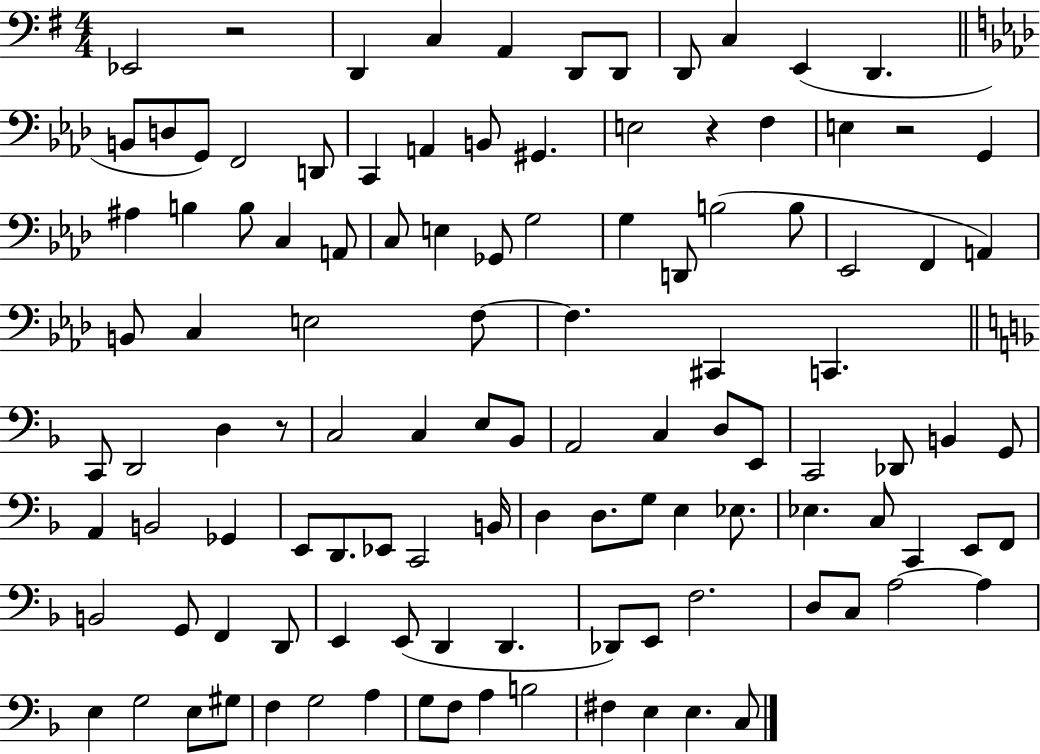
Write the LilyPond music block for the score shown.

{
  \clef bass
  \numericTimeSignature
  \time 4/4
  \key g \major
  ees,2 r2 | d,4 c4 a,4 d,8 d,8 | d,8 c4 e,4( d,4. | \bar "||" \break \key aes \major b,8 d8 g,8) f,2 d,8 | c,4 a,4 b,8 gis,4. | e2 r4 f4 | e4 r2 g,4 | \break ais4 b4 b8 c4 a,8 | c8 e4 ges,8 g2 | g4 d,8 b2( b8 | ees,2 f,4 a,4) | \break b,8 c4 e2 f8~ | f4. cis,4 c,4. | \bar "||" \break \key f \major c,8 d,2 d4 r8 | c2 c4 e8 bes,8 | a,2 c4 d8 e,8 | c,2 des,8 b,4 g,8 | \break a,4 b,2 ges,4 | e,8 d,8. ees,8 c,2 b,16 | d4 d8. g8 e4 ees8. | ees4. c8 c,4 e,8 f,8 | \break b,2 g,8 f,4 d,8 | e,4 e,8( d,4 d,4. | des,8) e,8 f2. | d8 c8 a2~ a4 | \break e4 g2 e8 gis8 | f4 g2 a4 | g8 f8 a4 b2 | fis4 e4 e4. c8 | \break \bar "|."
}